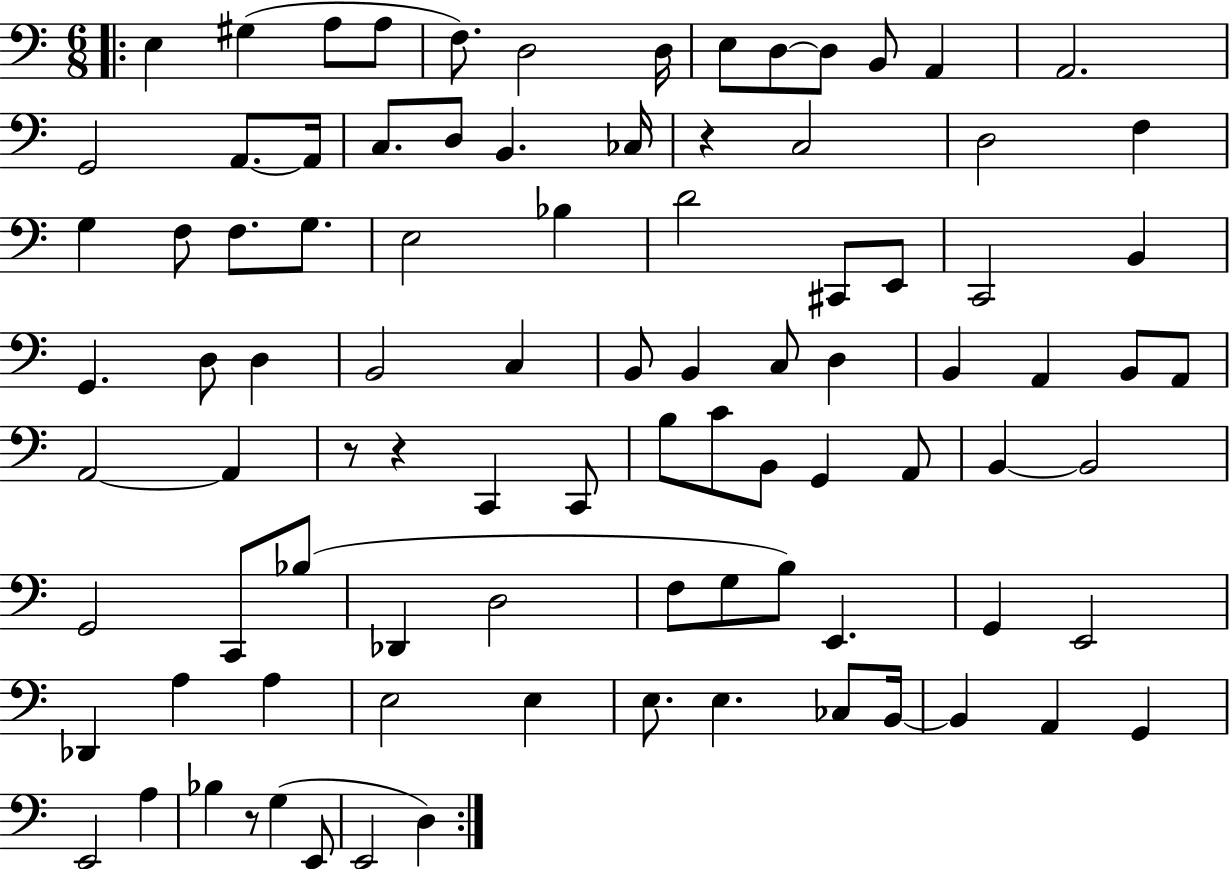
E3/q G#3/q A3/e A3/e F3/e. D3/h D3/s E3/e D3/e D3/e B2/e A2/q A2/h. G2/h A2/e. A2/s C3/e. D3/e B2/q. Cb3/s R/q C3/h D3/h F3/q G3/q F3/e F3/e. G3/e. E3/h Bb3/q D4/h C#2/e E2/e C2/h B2/q G2/q. D3/e D3/q B2/h C3/q B2/e B2/q C3/e D3/q B2/q A2/q B2/e A2/e A2/h A2/q R/e R/q C2/q C2/e B3/e C4/e B2/e G2/q A2/e B2/q B2/h G2/h C2/e Bb3/e Db2/q D3/h F3/e G3/e B3/e E2/q. G2/q E2/h Db2/q A3/q A3/q E3/h E3/q E3/e. E3/q. Cb3/e B2/s B2/q A2/q G2/q E2/h A3/q Bb3/q R/e G3/q E2/e E2/h D3/q